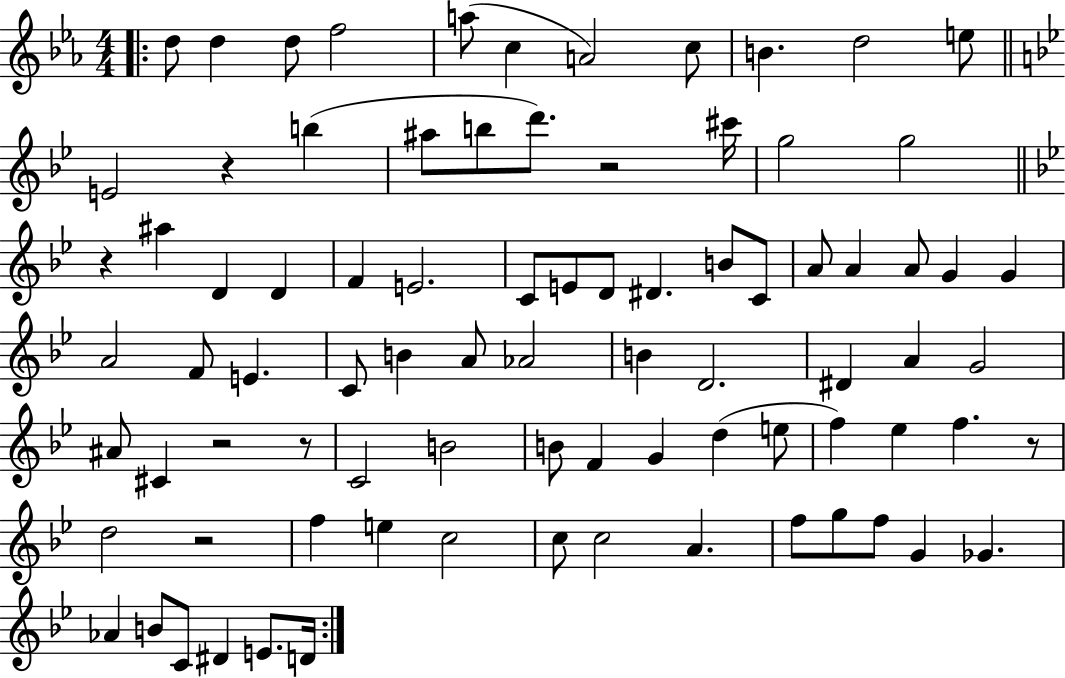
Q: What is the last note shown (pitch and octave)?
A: D4